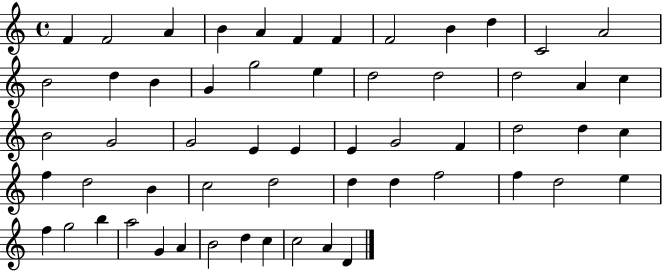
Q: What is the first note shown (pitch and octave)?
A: F4